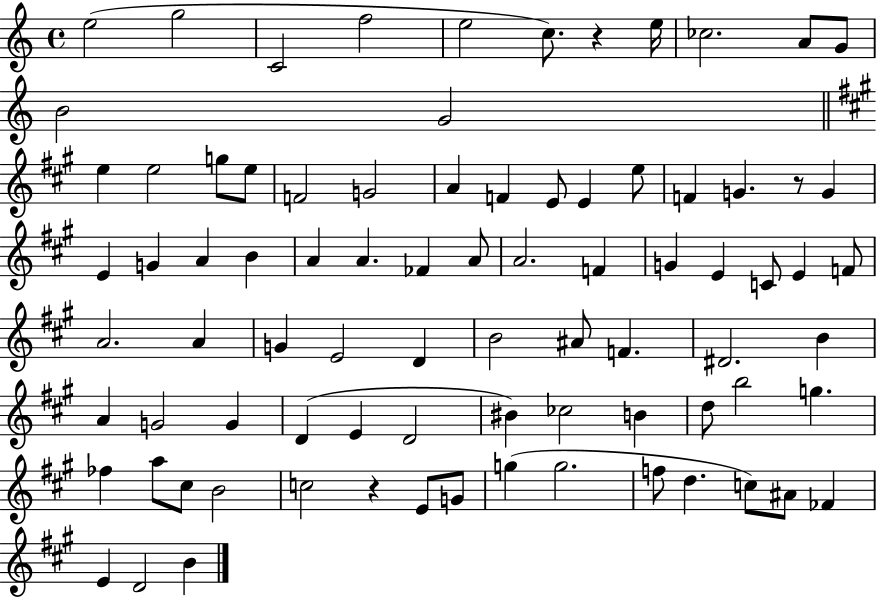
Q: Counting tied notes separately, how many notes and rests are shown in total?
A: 83